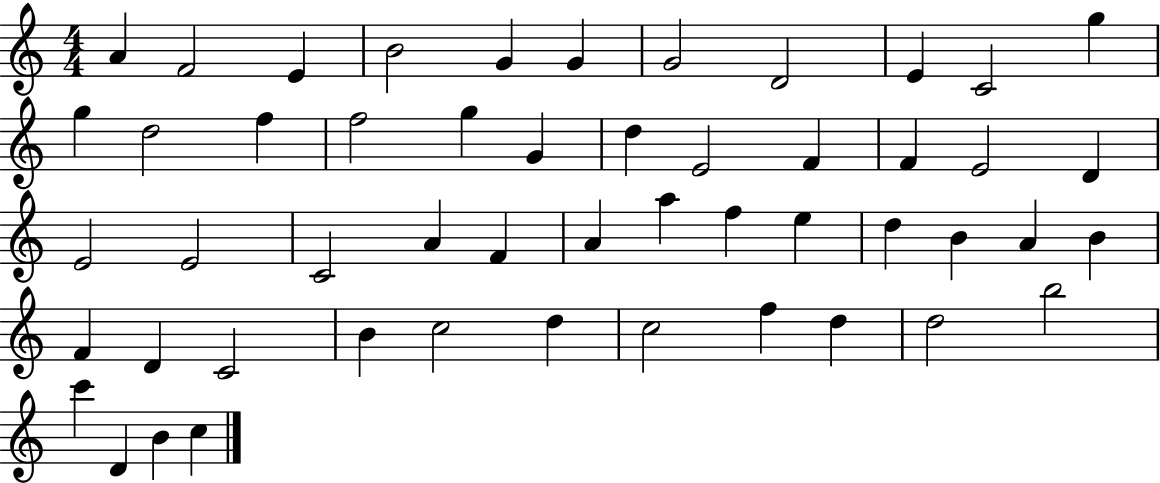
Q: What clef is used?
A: treble